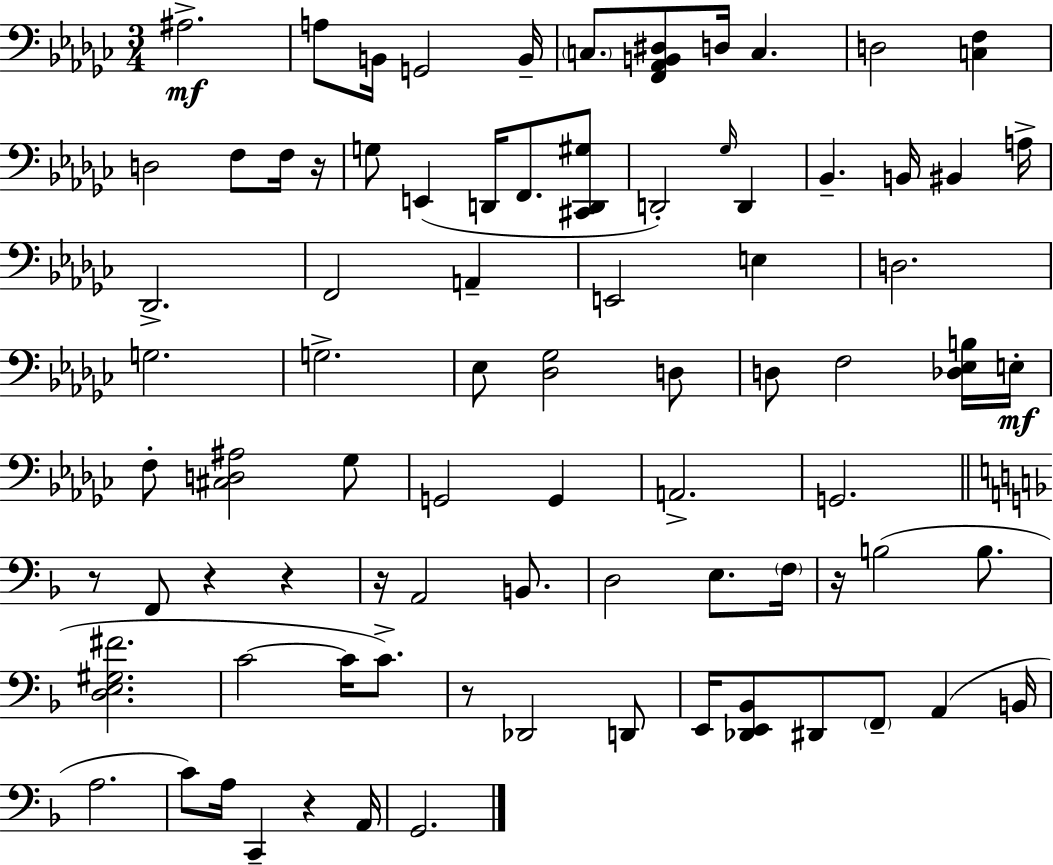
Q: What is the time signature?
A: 3/4